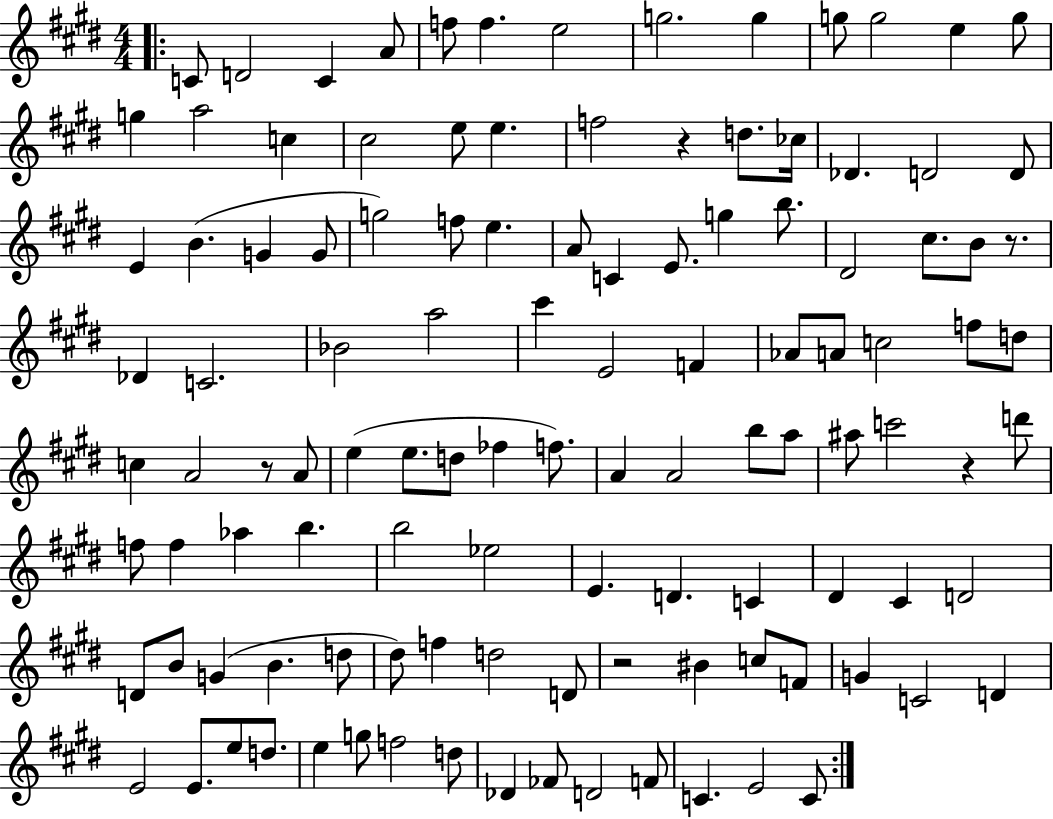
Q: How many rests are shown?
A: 5